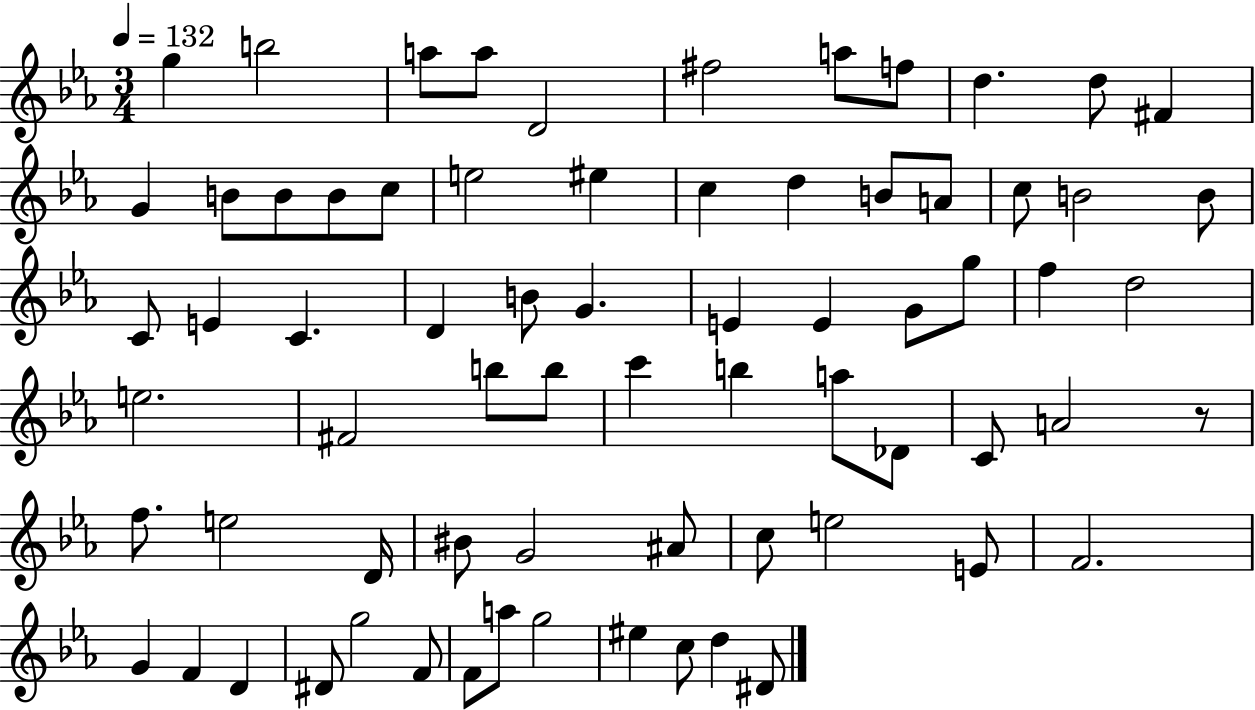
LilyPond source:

{
  \clef treble
  \numericTimeSignature
  \time 3/4
  \key ees \major
  \tempo 4 = 132
  g''4 b''2 | a''8 a''8 d'2 | fis''2 a''8 f''8 | d''4. d''8 fis'4 | \break g'4 b'8 b'8 b'8 c''8 | e''2 eis''4 | c''4 d''4 b'8 a'8 | c''8 b'2 b'8 | \break c'8 e'4 c'4. | d'4 b'8 g'4. | e'4 e'4 g'8 g''8 | f''4 d''2 | \break e''2. | fis'2 b''8 b''8 | c'''4 b''4 a''8 des'8 | c'8 a'2 r8 | \break f''8. e''2 d'16 | bis'8 g'2 ais'8 | c''8 e''2 e'8 | f'2. | \break g'4 f'4 d'4 | dis'8 g''2 f'8 | f'8 a''8 g''2 | eis''4 c''8 d''4 dis'8 | \break \bar "|."
}